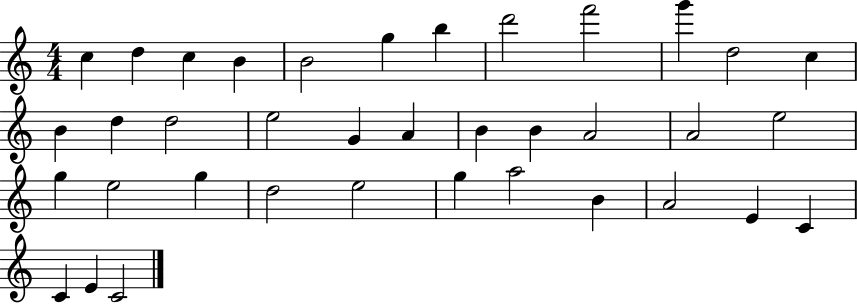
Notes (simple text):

C5/q D5/q C5/q B4/q B4/h G5/q B5/q D6/h F6/h G6/q D5/h C5/q B4/q D5/q D5/h E5/h G4/q A4/q B4/q B4/q A4/h A4/h E5/h G5/q E5/h G5/q D5/h E5/h G5/q A5/h B4/q A4/h E4/q C4/q C4/q E4/q C4/h